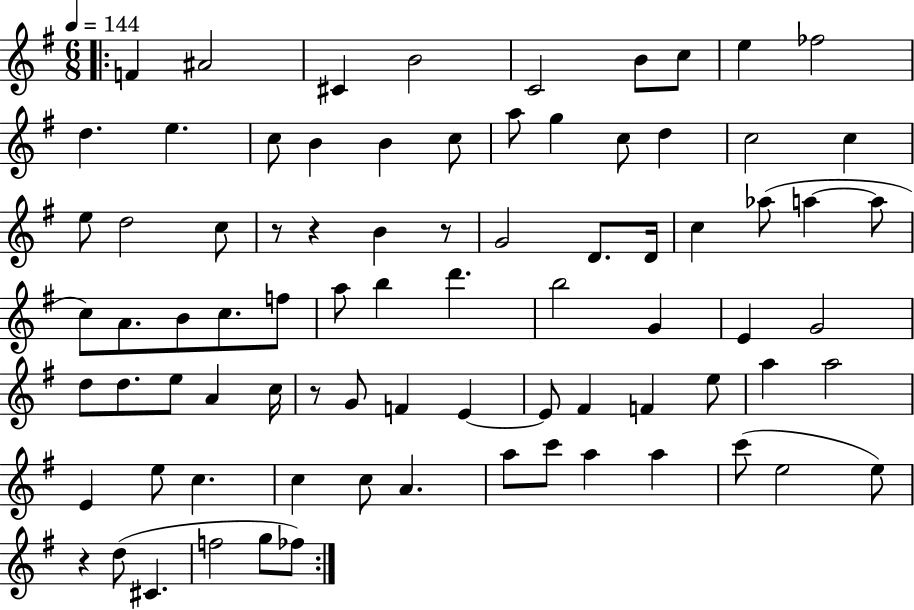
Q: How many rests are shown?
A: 5